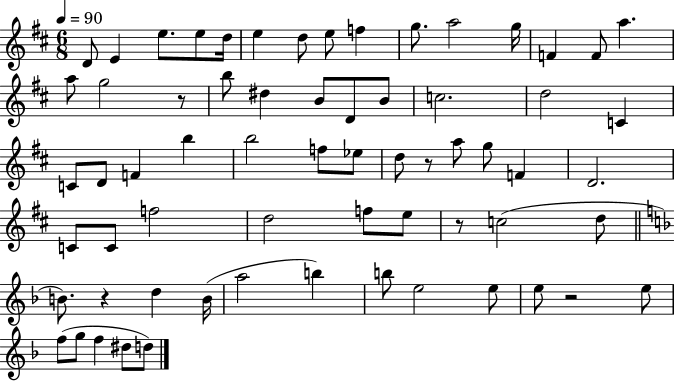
X:1
T:
M:6/8
L:1/8
Q:1/4=90
K:D
D E2 e3/2 e d/2 | e2 d e =f2 | g3/2 a4 g/2 | =F2 =F a3 |
a g4 z | b ^d2 B =D B | =c6 | d4 =C2 |
=C D =F2 b2 | b4 =f _e | d z a g =F2 | D6 |
=C =C =f4 | d4 =f e | z (=c4 d ||
K:F
=B3/2) z2 d2 (=B/2 | a4 =b2) | =b e4 e | e z4 e |
(f g f2 ^d =d) |]